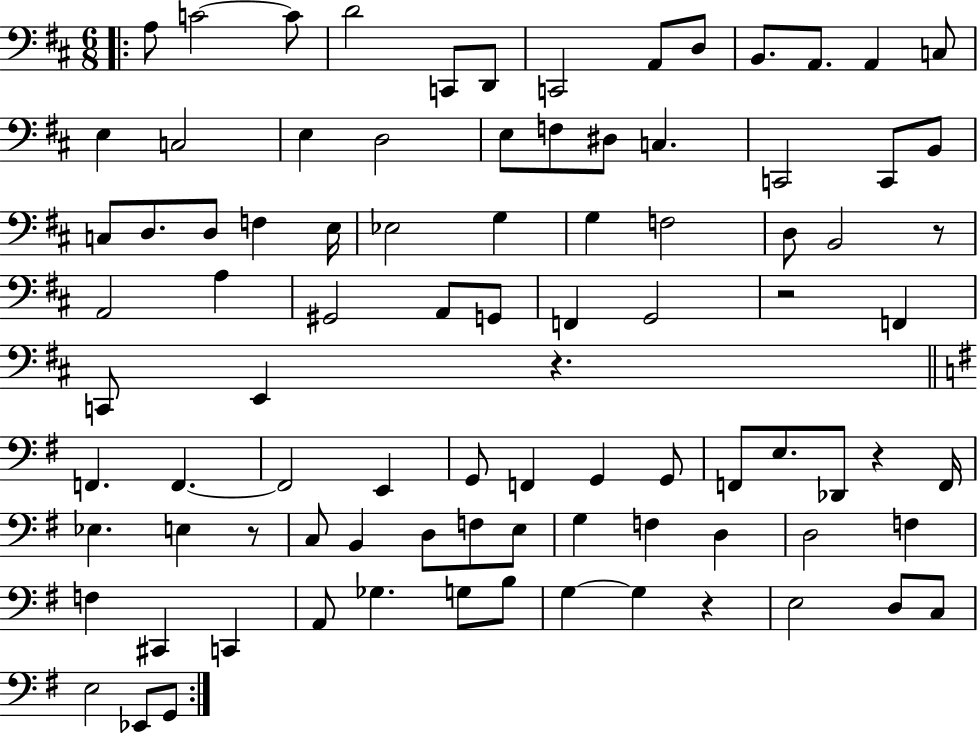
A3/e C4/h C4/e D4/h C2/e D2/e C2/h A2/e D3/e B2/e. A2/e. A2/q C3/e E3/q C3/h E3/q D3/h E3/e F3/e D#3/e C3/q. C2/h C2/e B2/e C3/e D3/e. D3/e F3/q E3/s Eb3/h G3/q G3/q F3/h D3/e B2/h R/e A2/h A3/q G#2/h A2/e G2/e F2/q G2/h R/h F2/q C2/e E2/q R/q. F2/q. F2/q. F2/h E2/q G2/e F2/q G2/q G2/e F2/e E3/e. Db2/e R/q F2/s Eb3/q. E3/q R/e C3/e B2/q D3/e F3/e E3/e G3/q F3/q D3/q D3/h F3/q F3/q C#2/q C2/q A2/e Gb3/q. G3/e B3/e G3/q G3/q R/q E3/h D3/e C3/e E3/h Eb2/e G2/e